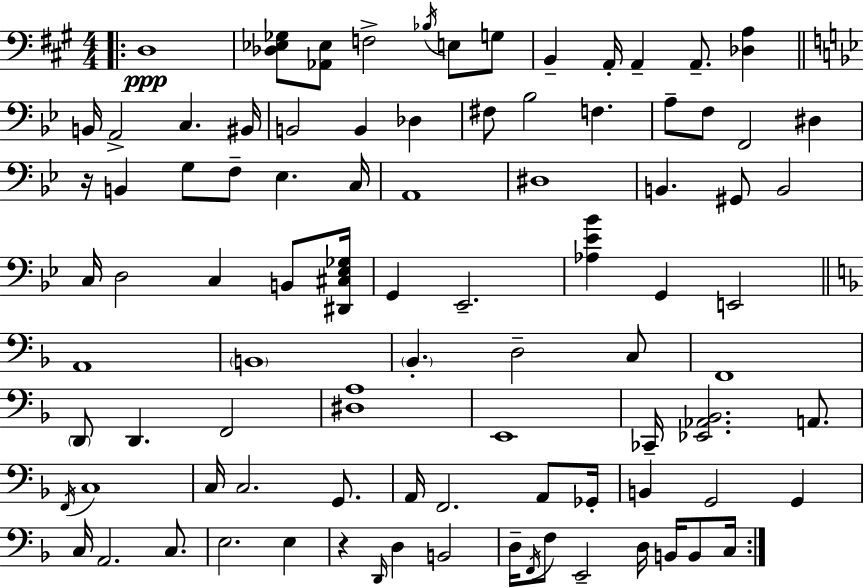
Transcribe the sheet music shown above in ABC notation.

X:1
T:
M:4/4
L:1/8
K:A clef=bass
|: !ppp!D,8 | [_D,_E,_G,] [_A,,_E,] !accent!=F,4 {/_B,/2} =E, =G, | !tenuto!B,,2 .A,,/2 !tenuto!A,,2 !tenuto!A,,3/2 [_D,A,]2 ||
K:Bb clef=bass
=B,,/2 !accent!A,,4 C,3 ^B,,/2 | =B,,4 =B,,2 _D,2 | ^F, B,4 =F,3 | !tenuto!A, F, F,,4 ^D,2 |
z/2 =B,,2 G, !tenuto!F, E,3 C,/2 | A,,8 | ^D,8 | =B,,3 ^G,, =B,,4 |
C,/2 D,4 C,2 =B,, [^D,,^C,E,_G,]/2 | G,,2 !tenuto!E,,6 | [_A,EB]2 G,,2 =E,,4 ||
K:F clef=bass
A,,8 | =B,,8 | .B,,3 !tenuto!D,4 C, | F,,8 |
D,, D,,3 F,,4 | [^D,A,]8 | E,,8 | !tenuto!_C,,/2 [_E,,_A,,B,,]6 =A,,3/2 |
{/F,,/2} C,8 | C,/2 C,6 G,,3/2 | A,,/2 F,,6 A,, ._G,,/2 | =B,,2 G,,4 G,,2 |
C,/2 A,,6 C,3/2 | E,6 E,2 | z2 {D,,/2} D,2 =B,,4 | !tenuto!D,/2 {/F,,/2} F, !tenuto!E,,4 D,/2 =B,,/2 =B,, C,/2 :|